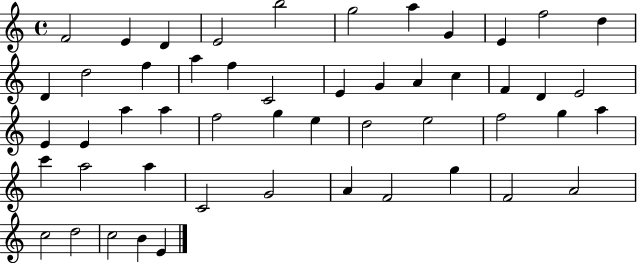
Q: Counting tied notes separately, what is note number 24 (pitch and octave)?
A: E4